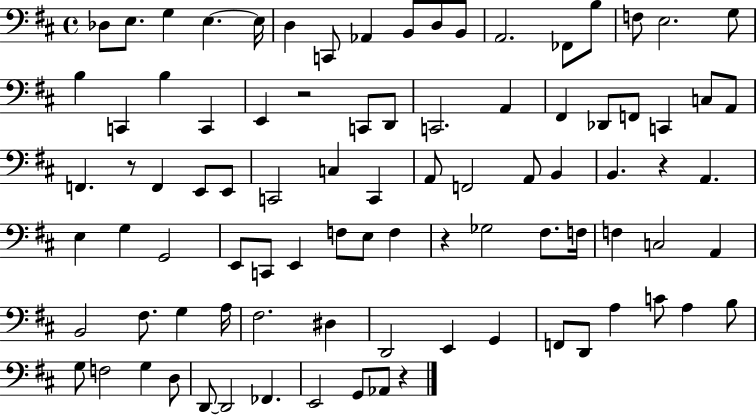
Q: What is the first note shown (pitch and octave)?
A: Db3